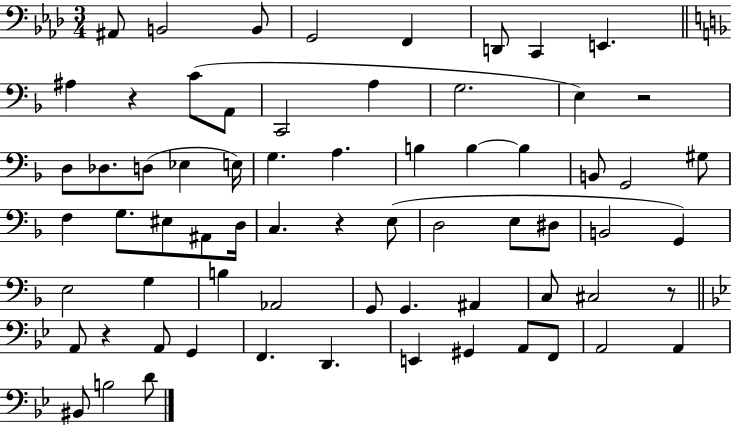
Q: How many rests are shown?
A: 5